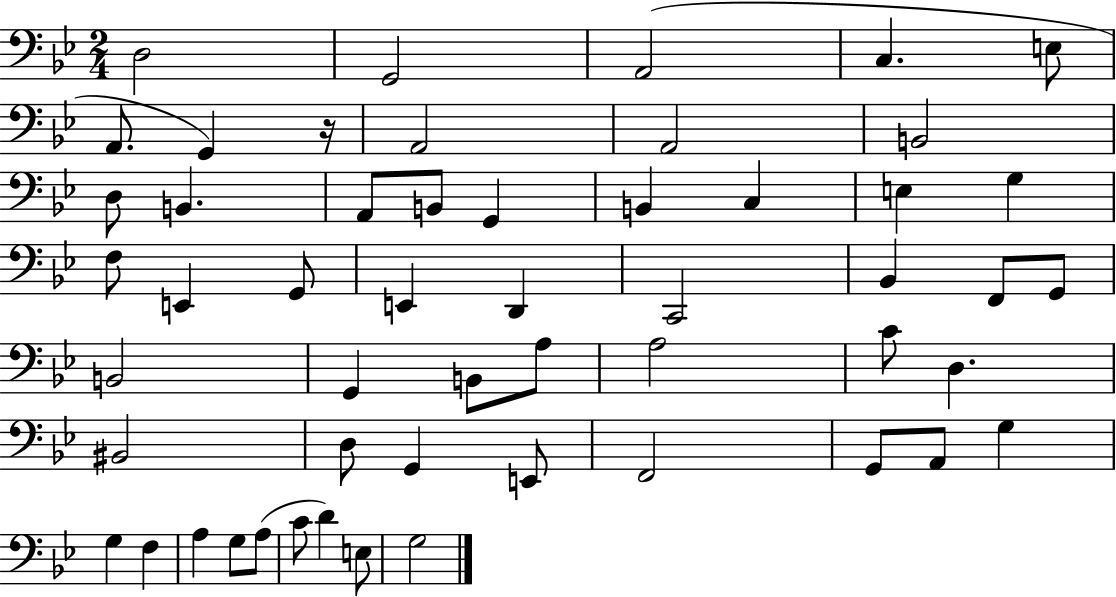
{
  \clef bass
  \numericTimeSignature
  \time 2/4
  \key bes \major
  d2 | g,2 | a,2( | c4. e8 | \break a,8. g,4) r16 | a,2 | a,2 | b,2 | \break d8 b,4. | a,8 b,8 g,4 | b,4 c4 | e4 g4 | \break f8 e,4 g,8 | e,4 d,4 | c,2 | bes,4 f,8 g,8 | \break b,2 | g,4 b,8 a8 | a2 | c'8 d4. | \break bis,2 | d8 g,4 e,8 | f,2 | g,8 a,8 g4 | \break g4 f4 | a4 g8 a8( | c'8 d'4) e8 | g2 | \break \bar "|."
}